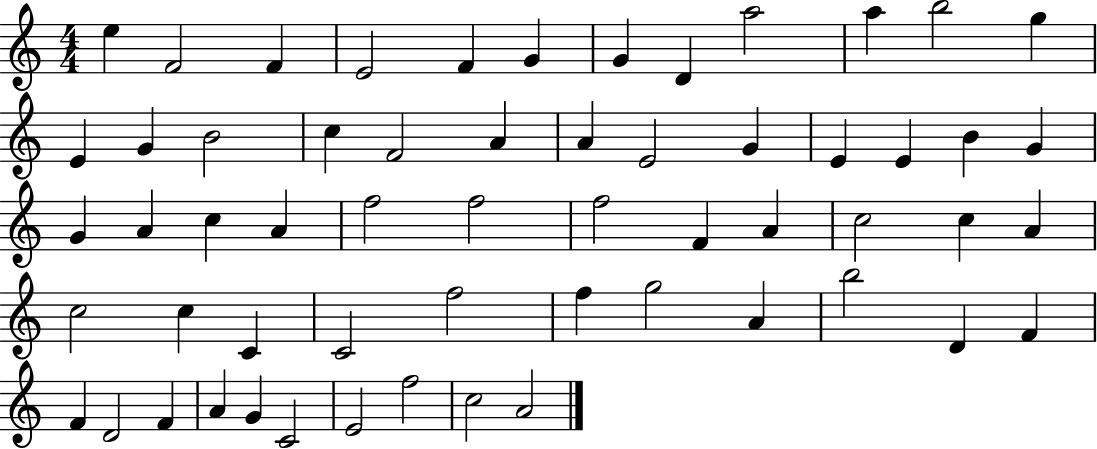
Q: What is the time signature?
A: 4/4